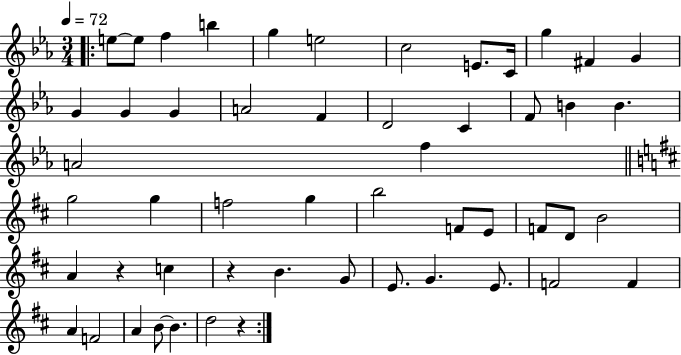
E5/e E5/e F5/q B5/q G5/q E5/h C5/h E4/e. C4/s G5/q F#4/q G4/q G4/q G4/q G4/q A4/h F4/q D4/h C4/q F4/e B4/q B4/q. A4/h F5/q G5/h G5/q F5/h G5/q B5/h F4/e E4/e F4/e D4/e B4/h A4/q R/q C5/q R/q B4/q. G4/e E4/e. G4/q. E4/e. F4/h F4/q A4/q F4/h A4/q B4/e B4/q. D5/h R/q